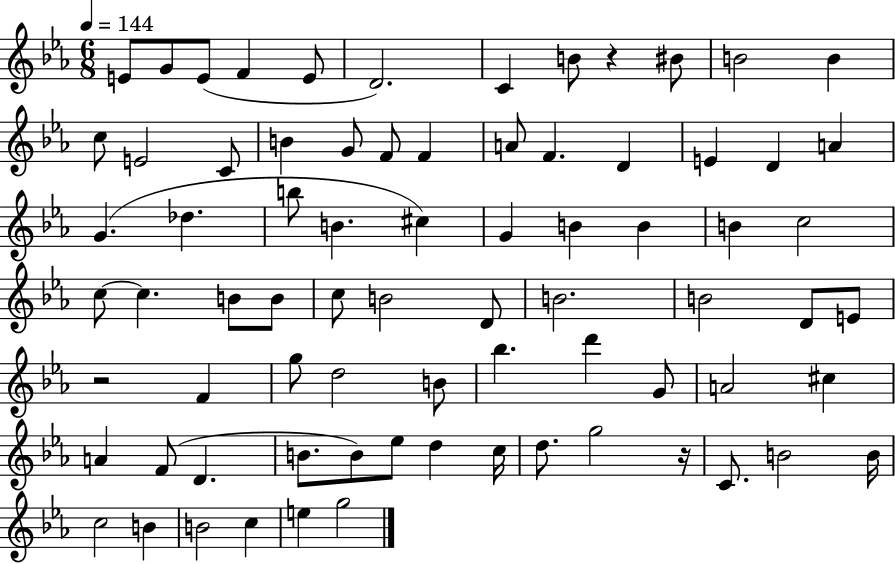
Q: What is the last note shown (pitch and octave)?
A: G5